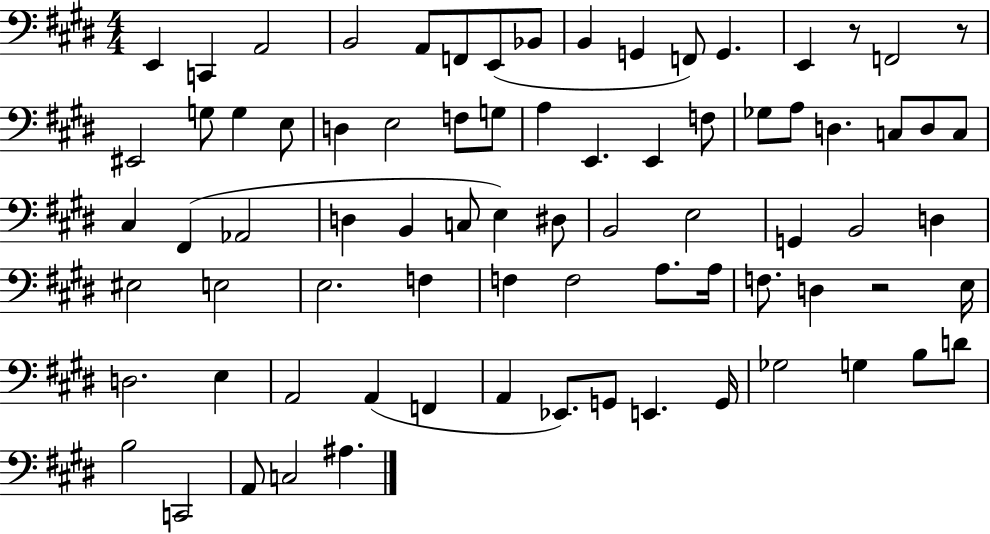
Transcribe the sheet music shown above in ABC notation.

X:1
T:
M:4/4
L:1/8
K:E clef=bass
E,,2 =C,,2 A,,4 | B,,4 A,, =F,, (E,, _B,, | B,,2 =G,,2 =F,,) =G,,3 | E,,2 z =F,,4 z |
^E,,4 =G, =G,2 =E, | =D,2 E,4 =F, =G, | A,2 E,,3 E,,2 =F, | _G, A, =D,3 =C, =D, =C, |
C,2 (F,,2 _A,,4 | =D,2 B,,2 =C, E,2) ^D, | B,,4 E,4 | =G,,2 B,,4 =D,2 |
^E,4 =E,4 | E,6 =F,2 | =F,2 =F,4 A,3/2 A,/2 | =F,3/2 =D,2 z4 E,/2 |
=D,6 E,2 | A,,4 (A,,2 =F,,2 | A,,2 _E,,3/2) =G,, =E,,3 =G,,/2 | _G,4 =G,2 B, =D |
B,4 =C,,4 | A,, =C,4 ^A,3 |]